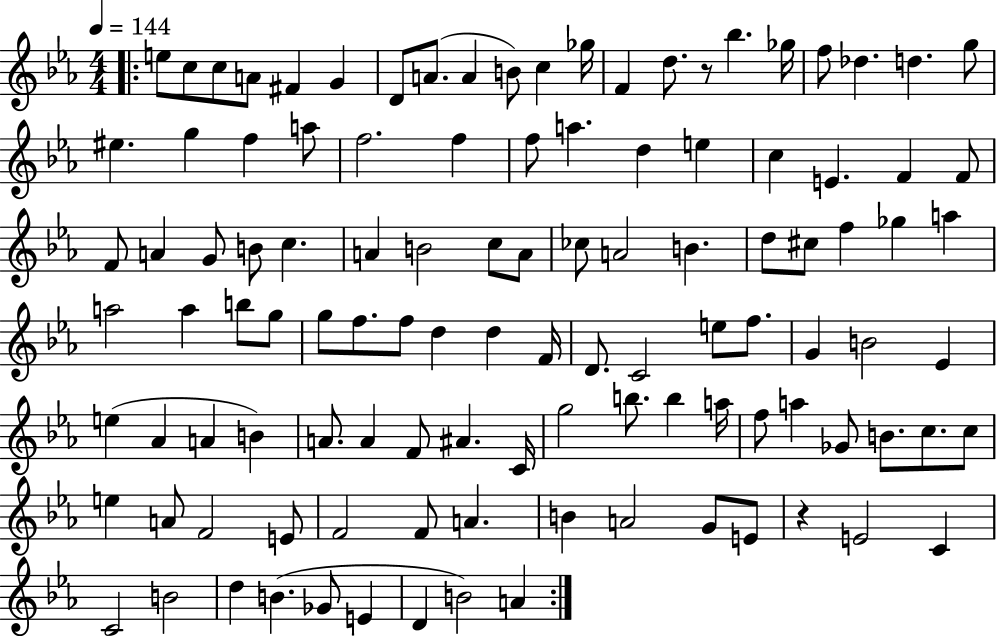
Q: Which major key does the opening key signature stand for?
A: Eb major